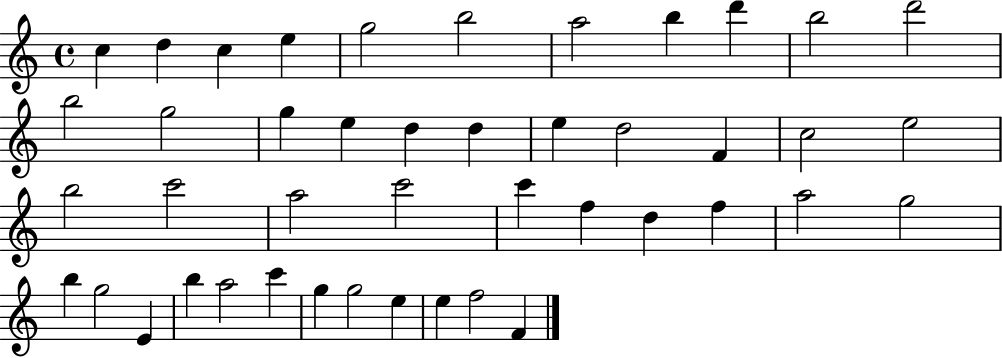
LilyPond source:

{
  \clef treble
  \time 4/4
  \defaultTimeSignature
  \key c \major
  c''4 d''4 c''4 e''4 | g''2 b''2 | a''2 b''4 d'''4 | b''2 d'''2 | \break b''2 g''2 | g''4 e''4 d''4 d''4 | e''4 d''2 f'4 | c''2 e''2 | \break b''2 c'''2 | a''2 c'''2 | c'''4 f''4 d''4 f''4 | a''2 g''2 | \break b''4 g''2 e'4 | b''4 a''2 c'''4 | g''4 g''2 e''4 | e''4 f''2 f'4 | \break \bar "|."
}